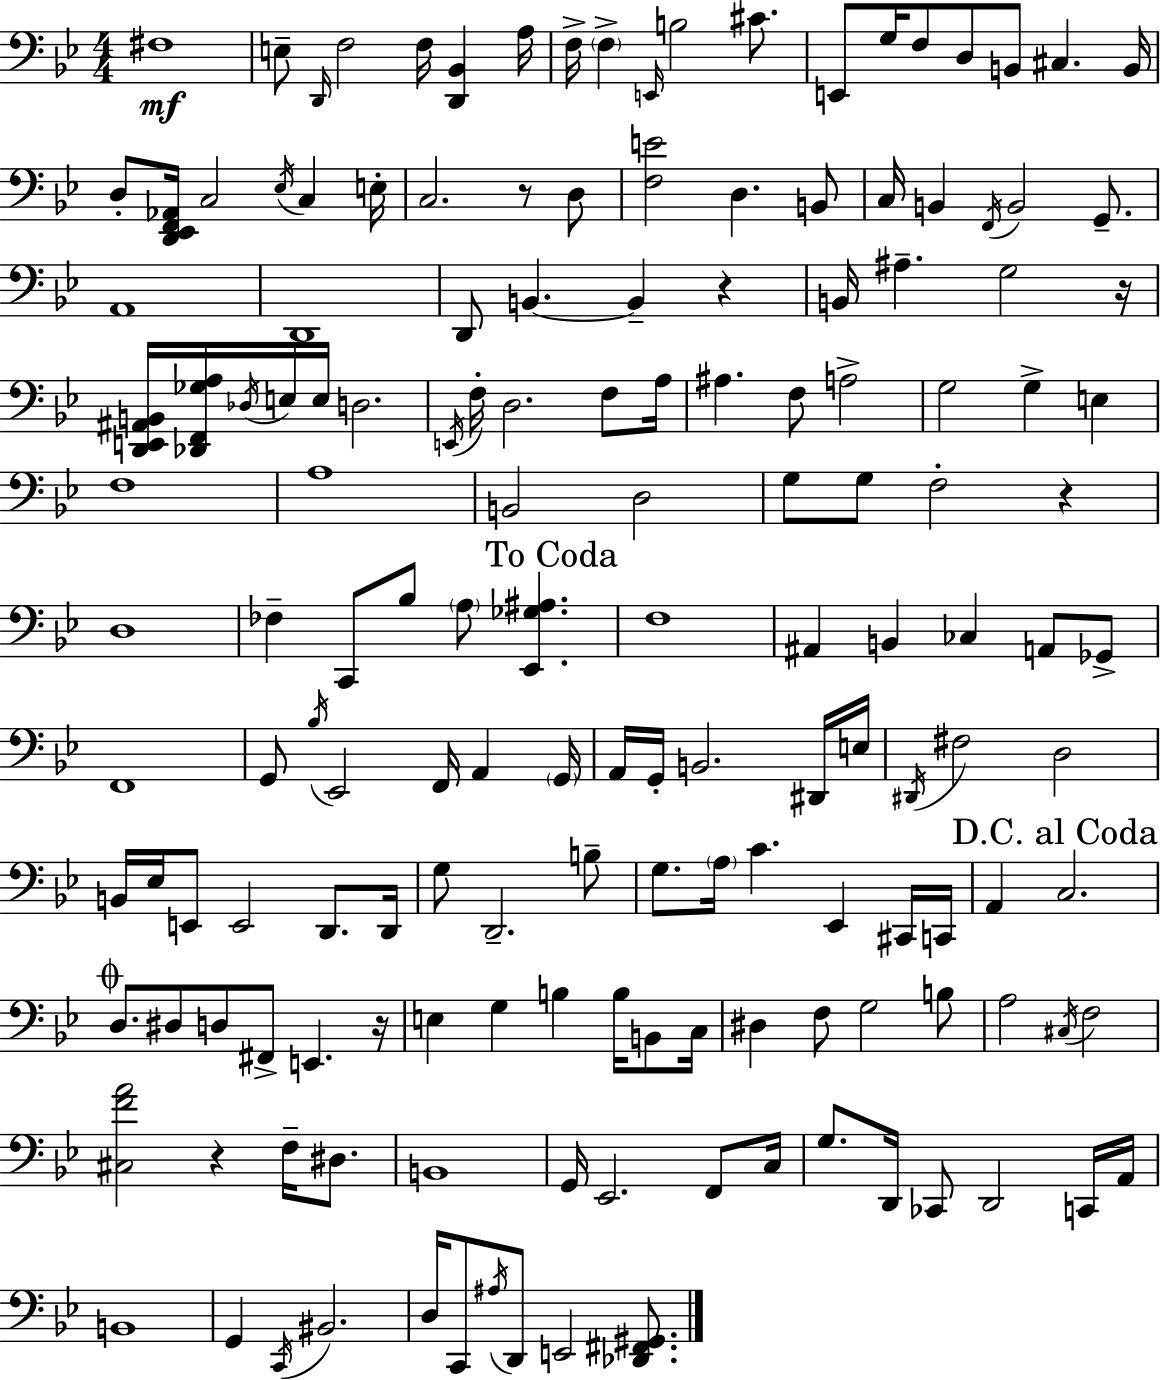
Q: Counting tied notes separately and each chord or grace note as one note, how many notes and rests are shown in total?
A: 159